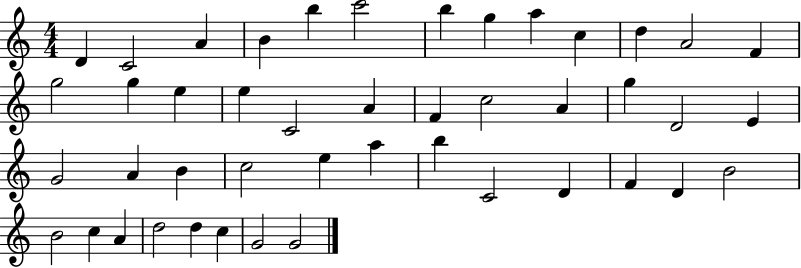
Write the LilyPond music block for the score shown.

{
  \clef treble
  \numericTimeSignature
  \time 4/4
  \key c \major
  d'4 c'2 a'4 | b'4 b''4 c'''2 | b''4 g''4 a''4 c''4 | d''4 a'2 f'4 | \break g''2 g''4 e''4 | e''4 c'2 a'4 | f'4 c''2 a'4 | g''4 d'2 e'4 | \break g'2 a'4 b'4 | c''2 e''4 a''4 | b''4 c'2 d'4 | f'4 d'4 b'2 | \break b'2 c''4 a'4 | d''2 d''4 c''4 | g'2 g'2 | \bar "|."
}